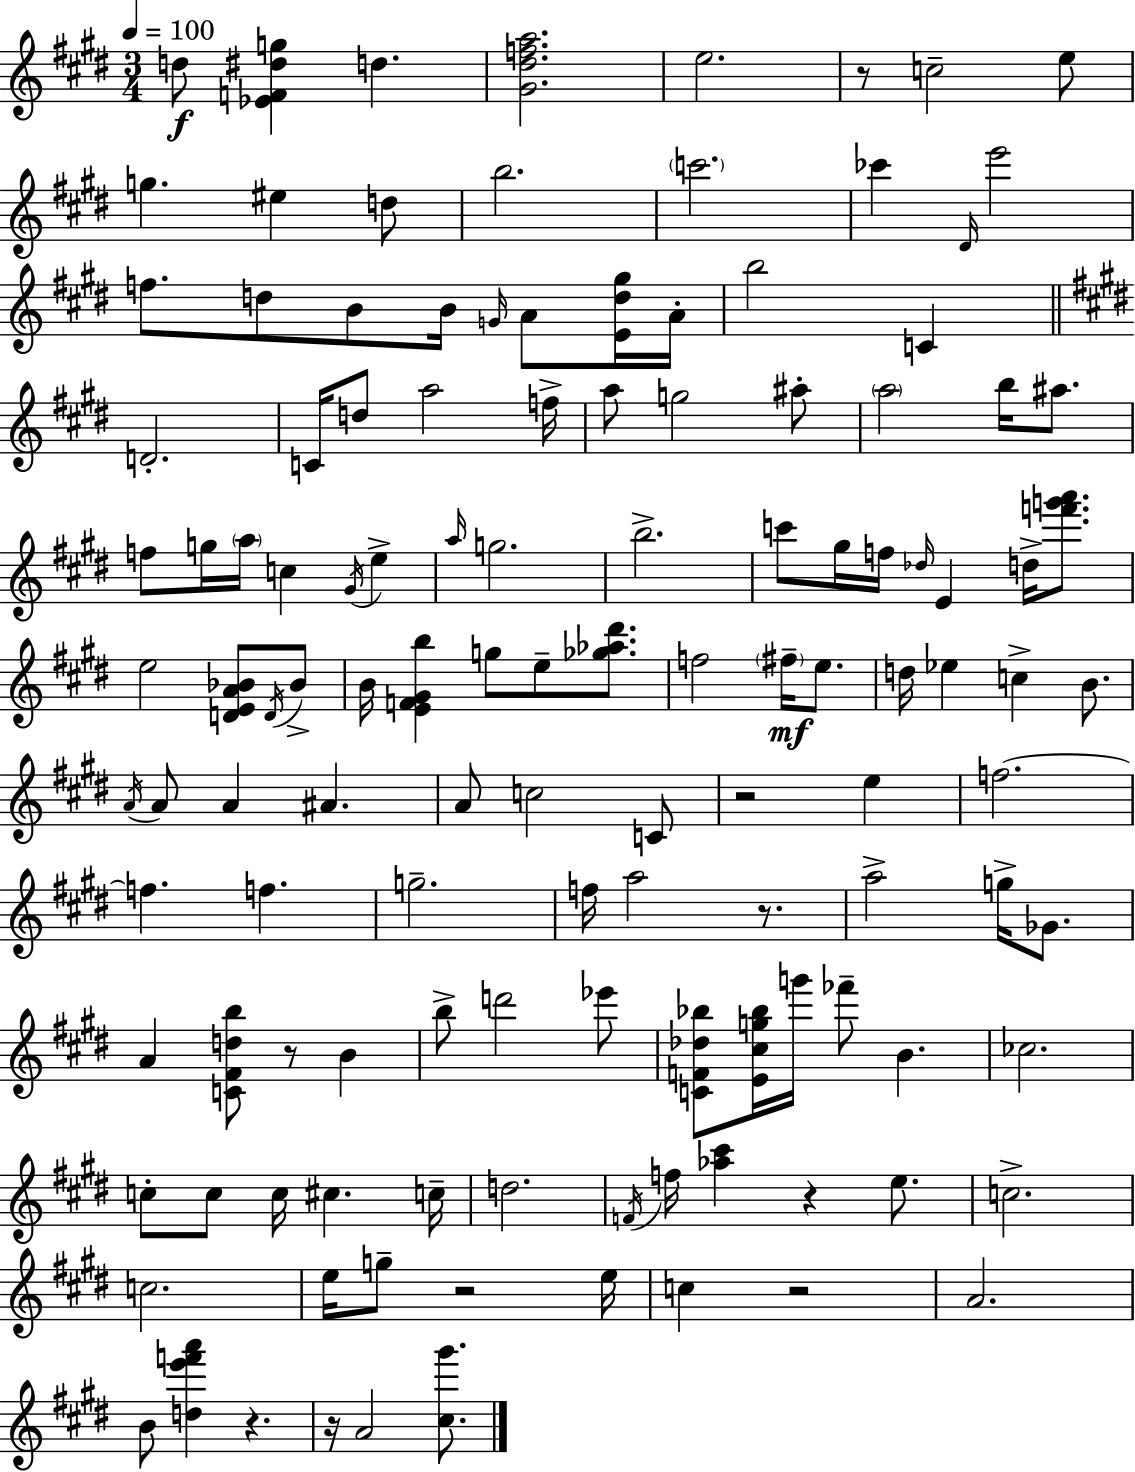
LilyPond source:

{
  \clef treble
  \numericTimeSignature
  \time 3/4
  \key e \major
  \tempo 4 = 100
  d''8\f <ees' f' dis'' g''>4 d''4. | <gis' dis'' f'' a''>2. | e''2. | r8 c''2-- e''8 | \break g''4. eis''4 d''8 | b''2. | \parenthesize c'''2. | ces'''4 \grace { dis'16 } e'''2 | \break f''8. d''8 b'8 b'16 \grace { g'16 } a'8 <e' d'' gis''>16 a'16-. | b''2 c'4 | \bar "||" \break \key e \major d'2.-. | c'16 d''8 a''2 f''16-> | a''8 g''2 ais''8-. | \parenthesize a''2 b''16 ais''8. | \break f''8 g''16 \parenthesize a''16 c''4 \acciaccatura { gis'16 } e''4-> | \grace { a''16 } g''2. | b''2.-> | c'''8 gis''16 f''16 \grace { des''16 } e'4 d''16-> <f''' g''' a'''>8. | \break e''2 <d' e' a' bes'>8 \acciaccatura { d'16 } bes'8-> | b'16 <e' f' gis' b''>4 g''8 e''8-- <ges'' aes'' dis'''>8. | f''2 \parenthesize fis''16--\mf e''8. | d''16 ees''4 c''4-> b'8. | \break \acciaccatura { a'16 } a'8 a'4 ais'4. | a'8 c''2 c'8 | r2 e''4 | f''2.~ | \break f''4. f''4. | g''2.-- | f''16 a''2 r8. | a''2-> g''16-> ges'8. | \break a'4 <c' fis' d'' b''>8 r8 b'4 | b''8-> d'''2 ees'''8 | <c' f' des'' bes''>8 <e' cis'' g'' bes''>16 g'''16 fes'''8-- b'4. | ces''2. | \break c''8-. c''8 c''16 cis''4. c''16-- | d''2. | \acciaccatura { f'16 } f''16 <aes'' cis'''>4 r4 e''8. | c''2.-> | \break c''2. | e''16 g''8-- r2 e''16 | c''4 r2 | a'2. | \break b'8 <d'' e''' f''' a'''>4 r4. | r16 a'2 <cis'' gis'''>8. | \bar "|."
}